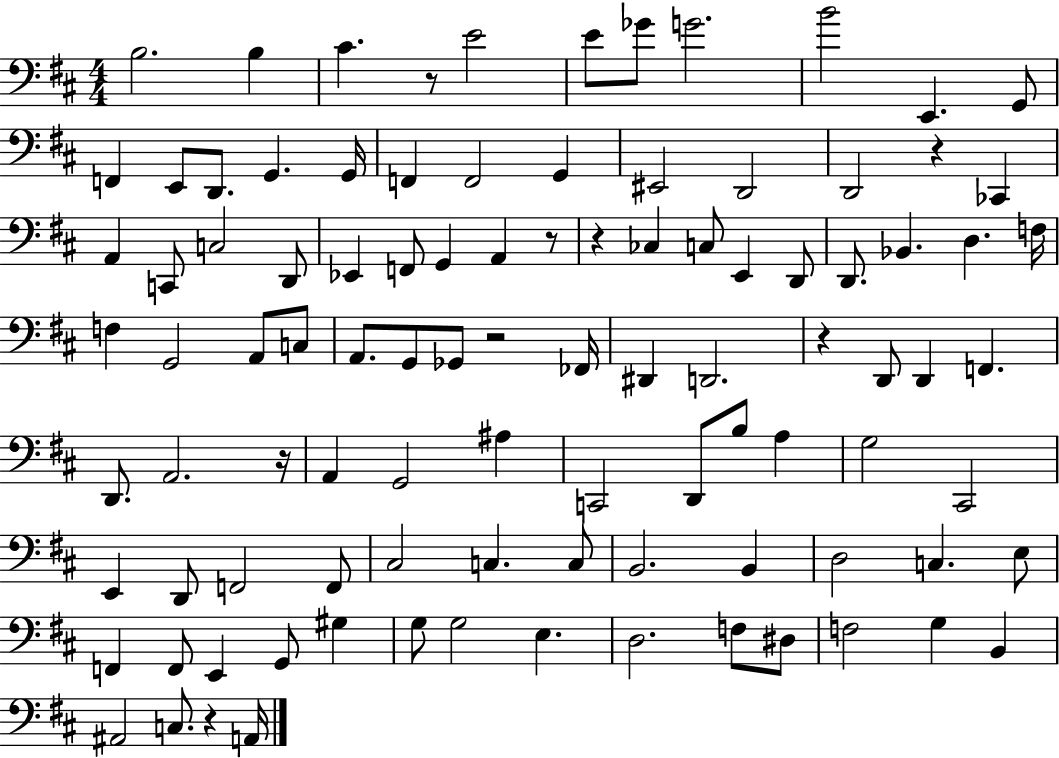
{
  \clef bass
  \numericTimeSignature
  \time 4/4
  \key d \major
  b2. b4 | cis'4. r8 e'2 | e'8 ges'8 g'2. | b'2 e,4. g,8 | \break f,4 e,8 d,8. g,4. g,16 | f,4 f,2 g,4 | eis,2 d,2 | d,2 r4 ces,4 | \break a,4 c,8 c2 d,8 | ees,4 f,8 g,4 a,4 r8 | r4 ces4 c8 e,4 d,8 | d,8. bes,4. d4. f16 | \break f4 g,2 a,8 c8 | a,8. g,8 ges,8 r2 fes,16 | dis,4 d,2. | r4 d,8 d,4 f,4. | \break d,8. a,2. r16 | a,4 g,2 ais4 | c,2 d,8 b8 a4 | g2 cis,2 | \break e,4 d,8 f,2 f,8 | cis2 c4. c8 | b,2. b,4 | d2 c4. e8 | \break f,4 f,8 e,4 g,8 gis4 | g8 g2 e4. | d2. f8 dis8 | f2 g4 b,4 | \break ais,2 c8. r4 a,16 | \bar "|."
}